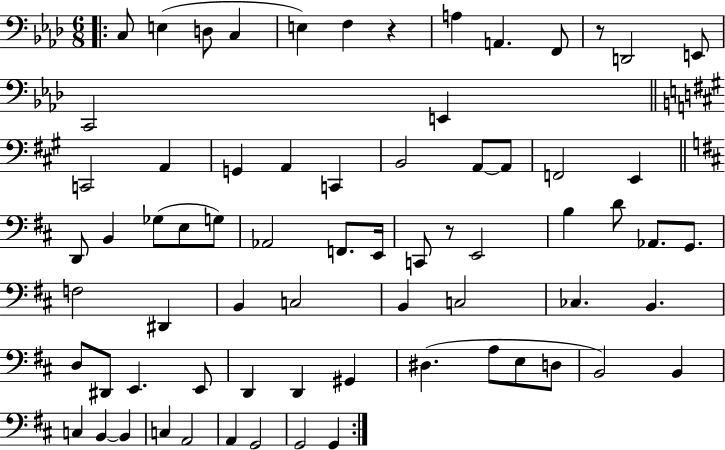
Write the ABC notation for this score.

X:1
T:
M:6/8
L:1/8
K:Ab clef=bass
|: C, (=E,2 =D, C,2 | =E,2) F,2 z2 | =A,2 =A,,3 F,, | z =D,,4 =E,, |
C,,4 =E,,2 ||
K:A clef=bass
=C,,4 A,,2 | =G,,2 A,,2 =C,,2 | B,,4 A,,- A,, | =F,,4 E,,2 ||
K:Bm clef=bass
D,, B,,2 (_G, E, =G,) | _A,,4 =F,,3/2 E,,/2 | =C,, z E,,4 | B,2 D _A,,3/2 G,,3/2 |
=F,4 ^D,,2 | B,,2 =C,4 | B,,2 =C,4 | _C,3 B,,3 |
D, ^D,, E,,3 E,, | D,,2 D,,2 ^G,,2 | (^D,3 A, E, =D, | B,,4) B,,2 |
=C,2 B,,2- B,,2 | =C,2 A,,4 | A,,2 G,,4 | G,,4 G,,2 :|